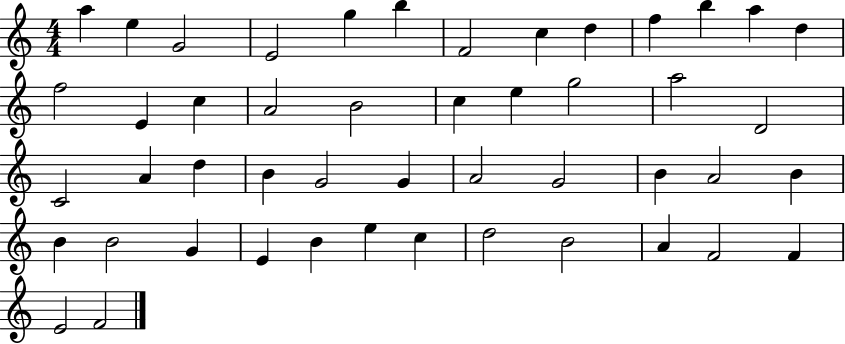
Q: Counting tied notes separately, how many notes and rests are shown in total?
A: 48